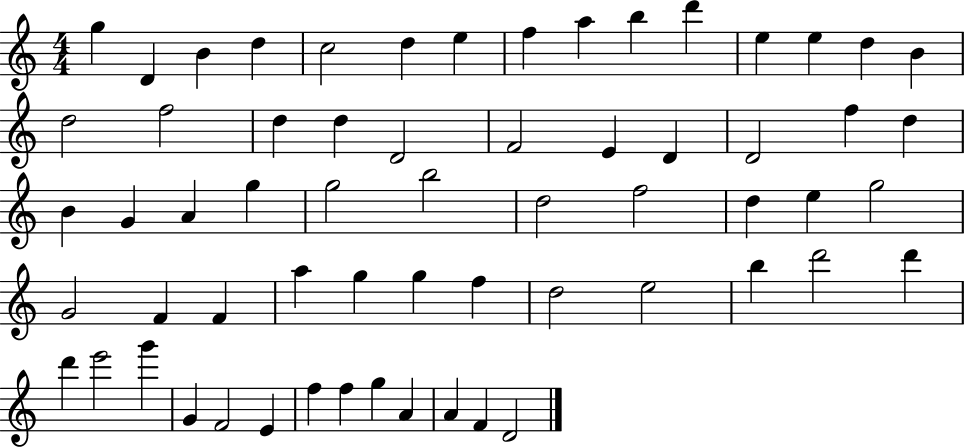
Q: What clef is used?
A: treble